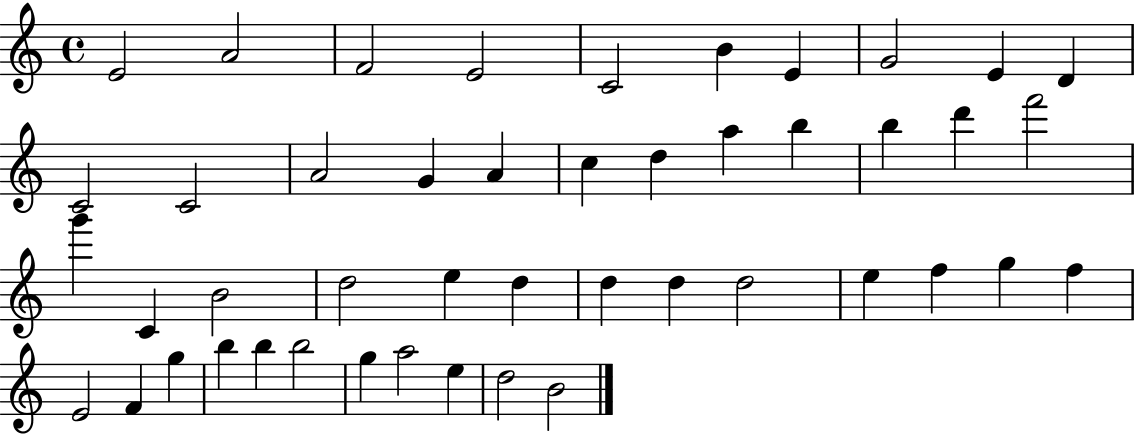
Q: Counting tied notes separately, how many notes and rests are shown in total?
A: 46